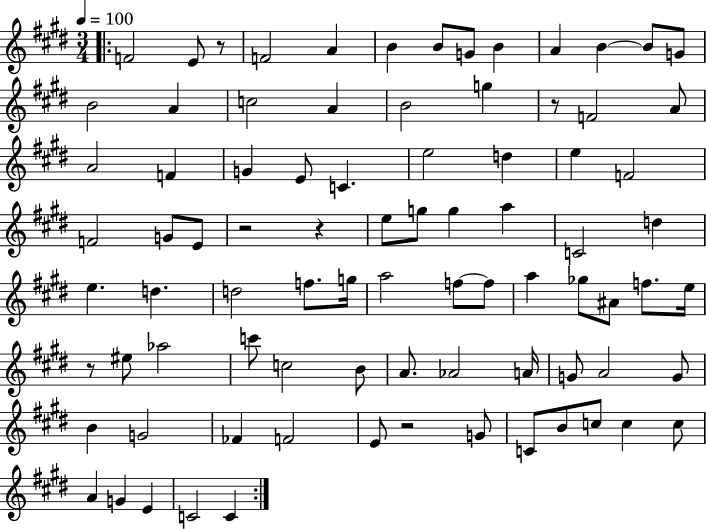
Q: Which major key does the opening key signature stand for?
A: E major